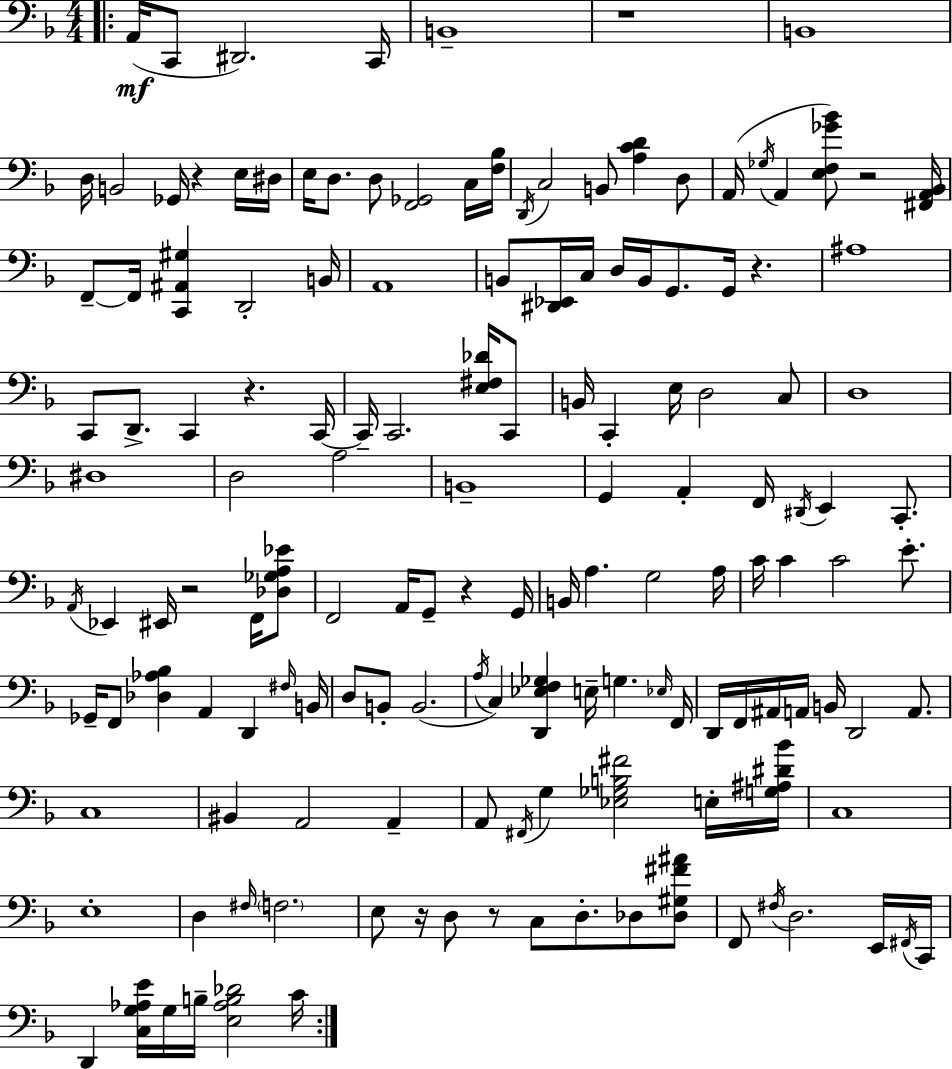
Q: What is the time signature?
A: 4/4